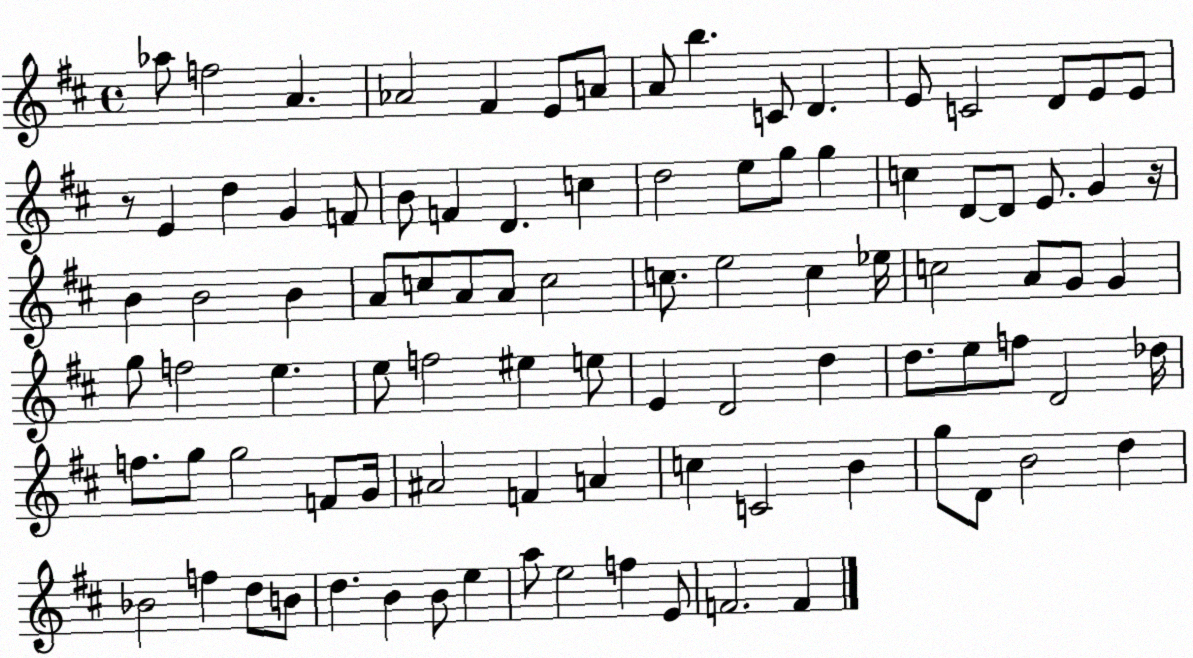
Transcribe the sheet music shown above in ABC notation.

X:1
T:
M:C
L:1/8
K:D
_a =f4 =A3 | _A4 F2 E =A | A b3 =C D3 | E =C4 D E E |
z E2 d2 G2 =F | B =F2 D3 =c2 | d4 e g g2 | =c2 D- D E3/2 G2 z/2 |
B2 B4 B2 | A =c A A =c4 | =c3/2 e4 =c2 _e/2 | =c4 A G G2 |
g =f4 e3 | e =f4 ^e2 =e | E2 D4 d2 | d3/2 e =f D4 _d/2 |
=f3/2 g g4 =F G/2 | ^A4 =F2 =A2 | =c2 =C4 B2 | g D B4 d2 |
_B4 =f2 d =B | d3 B2 B e2 | a e4 =f2 E | =F6 =F2 |]